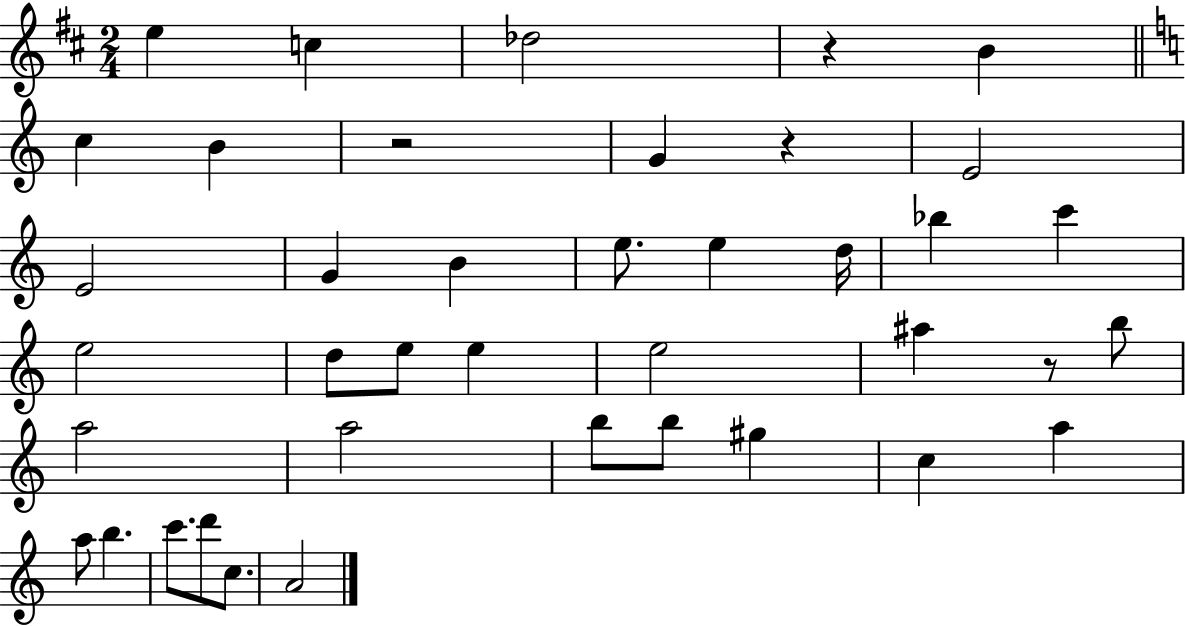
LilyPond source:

{
  \clef treble
  \numericTimeSignature
  \time 2/4
  \key d \major
  e''4 c''4 | des''2 | r4 b'4 | \bar "||" \break \key a \minor c''4 b'4 | r2 | g'4 r4 | e'2 | \break e'2 | g'4 b'4 | e''8. e''4 d''16 | bes''4 c'''4 | \break e''2 | d''8 e''8 e''4 | e''2 | ais''4 r8 b''8 | \break a''2 | a''2 | b''8 b''8 gis''4 | c''4 a''4 | \break a''8 b''4. | c'''8. d'''8 c''8. | a'2 | \bar "|."
}